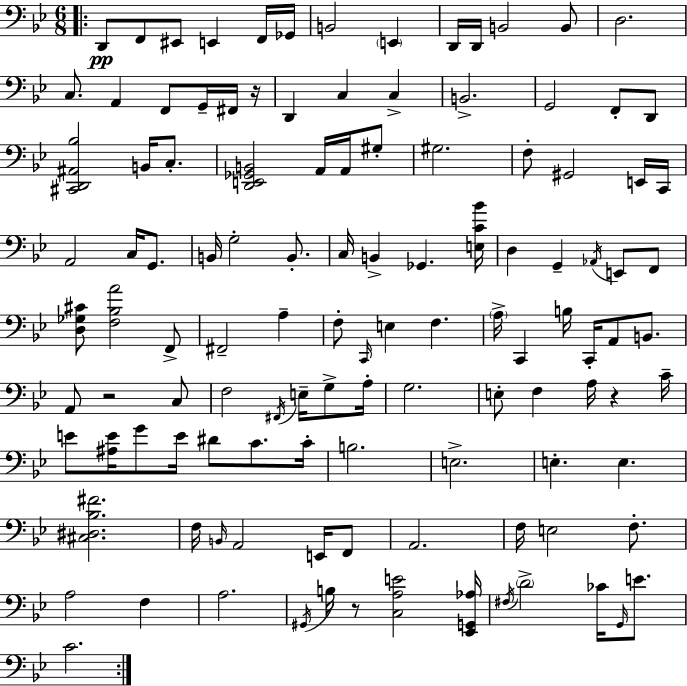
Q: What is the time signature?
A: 6/8